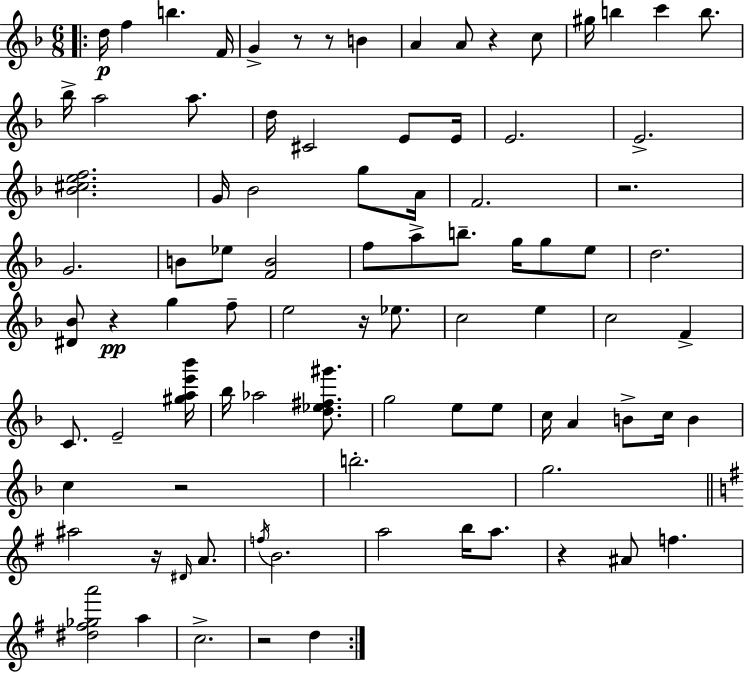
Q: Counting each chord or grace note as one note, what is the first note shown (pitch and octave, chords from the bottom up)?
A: D5